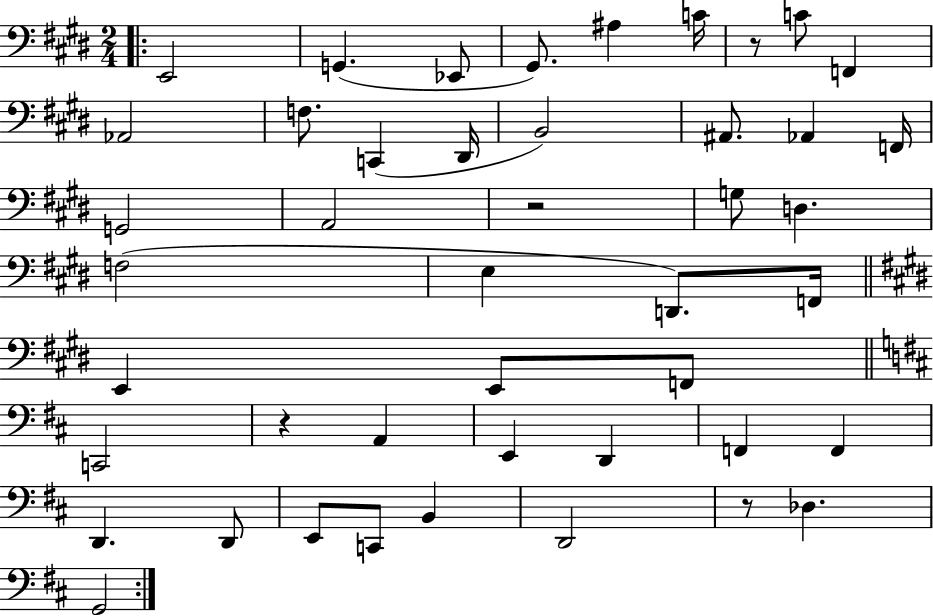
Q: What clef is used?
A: bass